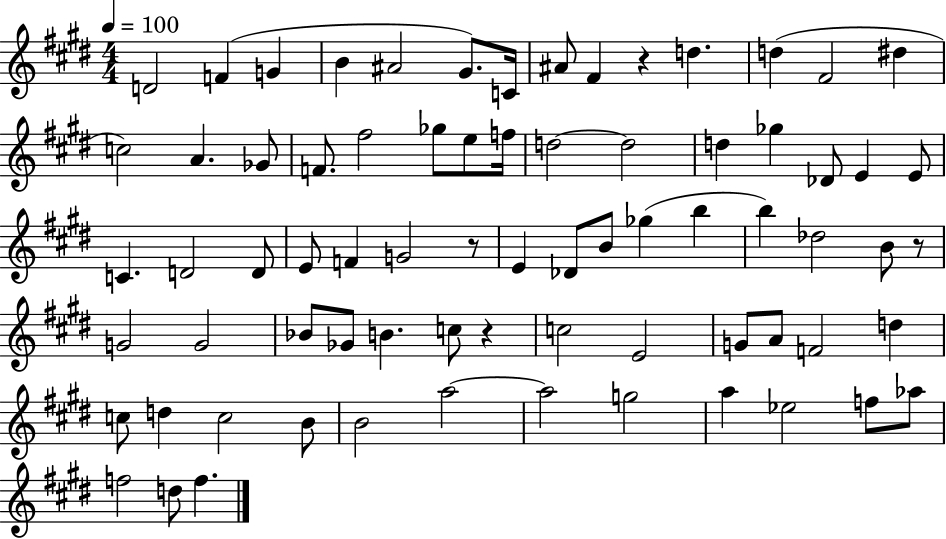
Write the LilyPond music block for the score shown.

{
  \clef treble
  \numericTimeSignature
  \time 4/4
  \key e \major
  \tempo 4 = 100
  d'2 f'4( g'4 | b'4 ais'2 gis'8.) c'16 | ais'8 fis'4 r4 d''4. | d''4( fis'2 dis''4 | \break c''2) a'4. ges'8 | f'8. fis''2 ges''8 e''8 f''16 | d''2~ d''2 | d''4 ges''4 des'8 e'4 e'8 | \break c'4. d'2 d'8 | e'8 f'4 g'2 r8 | e'4 des'8 b'8 ges''4( b''4 | b''4) des''2 b'8 r8 | \break g'2 g'2 | bes'8 ges'8 b'4. c''8 r4 | c''2 e'2 | g'8 a'8 f'2 d''4 | \break c''8 d''4 c''2 b'8 | b'2 a''2~ | a''2 g''2 | a''4 ees''2 f''8 aes''8 | \break f''2 d''8 f''4. | \bar "|."
}